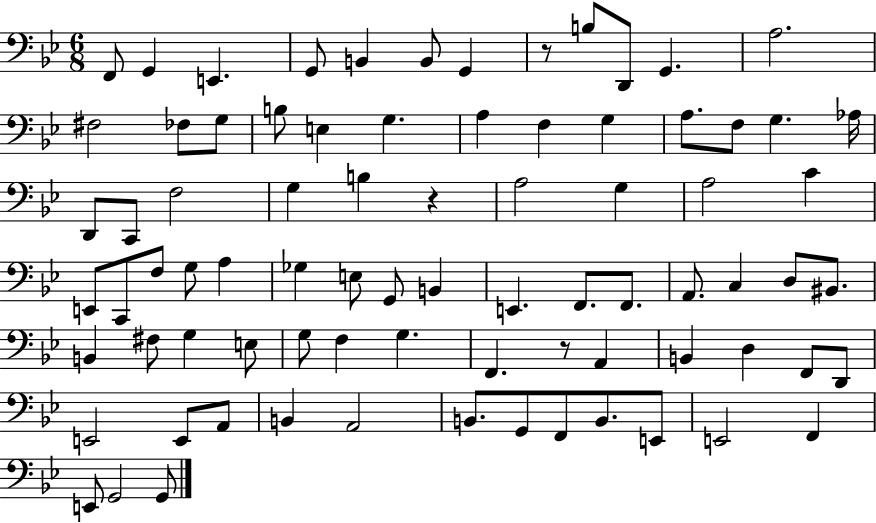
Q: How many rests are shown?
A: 3